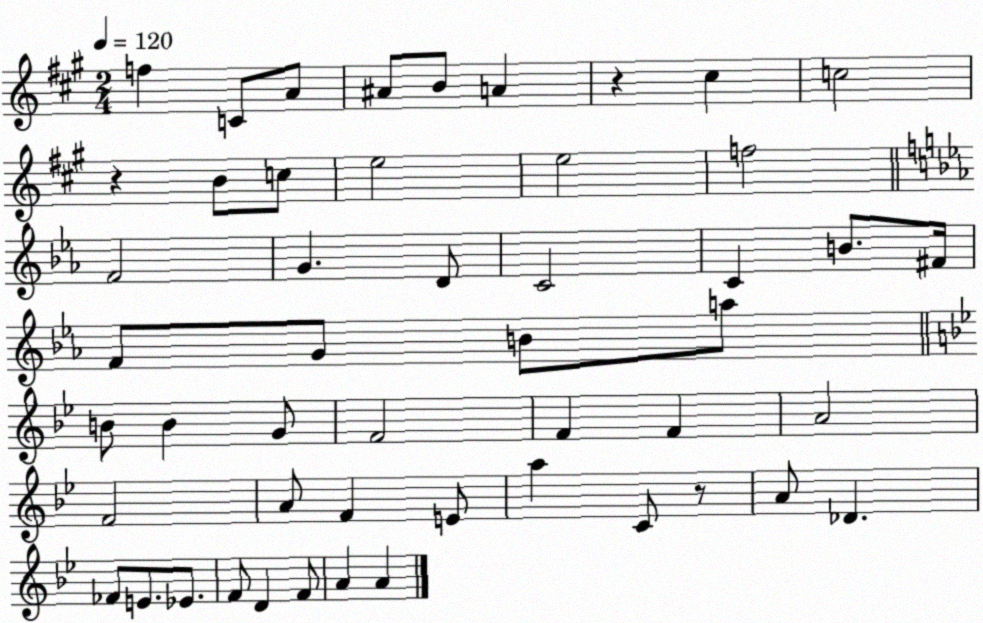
X:1
T:
M:2/4
L:1/8
Q:1/4=120
K:A
=f2 =C A | ^A B =A2 | z2 c2 | =c4 |
z2 B =c | e4 | e4 | =f4 ||
K:Eb
F4 | G3 D | C4 | C2 =B3/2 ^F/2 |
F G =B =a ||
K:Bb
=B =B2 G | F4 | F2 F2 | A4 |
F4 | A F2 =E | a2 C z | A _D3 |
_F =E3/2 _E3/2 | F D2 F | A2 A2 |]